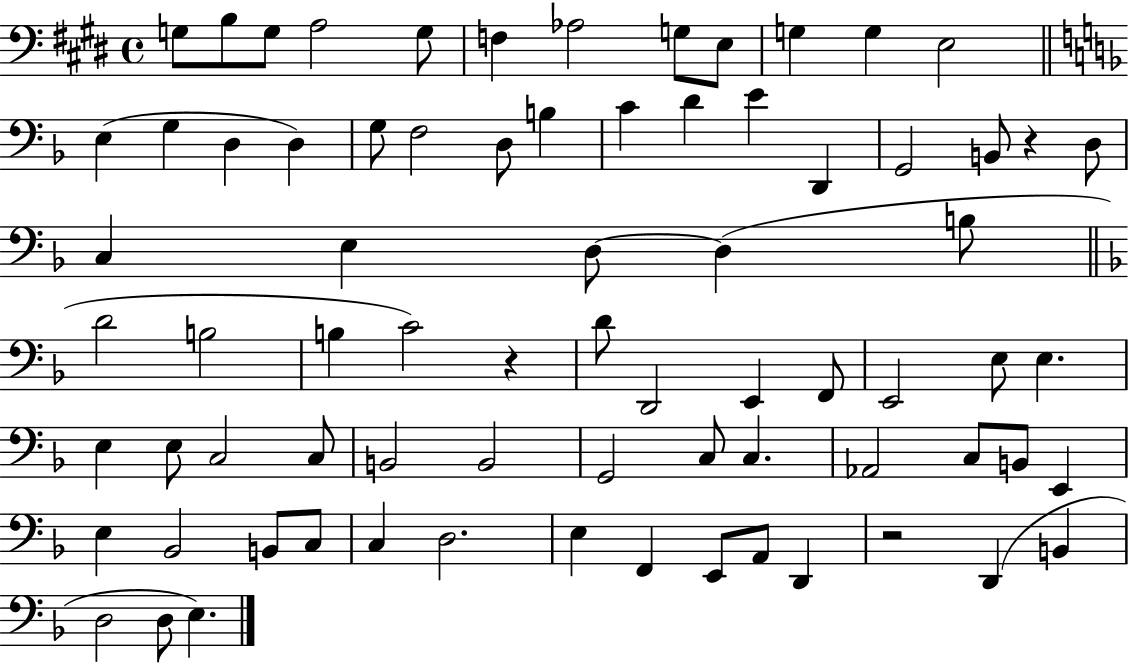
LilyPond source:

{
  \clef bass
  \time 4/4
  \defaultTimeSignature
  \key e \major
  g8 b8 g8 a2 g8 | f4 aes2 g8 e8 | g4 g4 e2 | \bar "||" \break \key f \major e4( g4 d4 d4) | g8 f2 d8 b4 | c'4 d'4 e'4 d,4 | g,2 b,8 r4 d8 | \break c4 e4 d8~ d4( b8 | \bar "||" \break \key f \major d'2 b2 | b4 c'2) r4 | d'8 d,2 e,4 f,8 | e,2 e8 e4. | \break e4 e8 c2 c8 | b,2 b,2 | g,2 c8 c4. | aes,2 c8 b,8 e,4 | \break e4 bes,2 b,8 c8 | c4 d2. | e4 f,4 e,8 a,8 d,4 | r2 d,4( b,4 | \break d2 d8 e4.) | \bar "|."
}